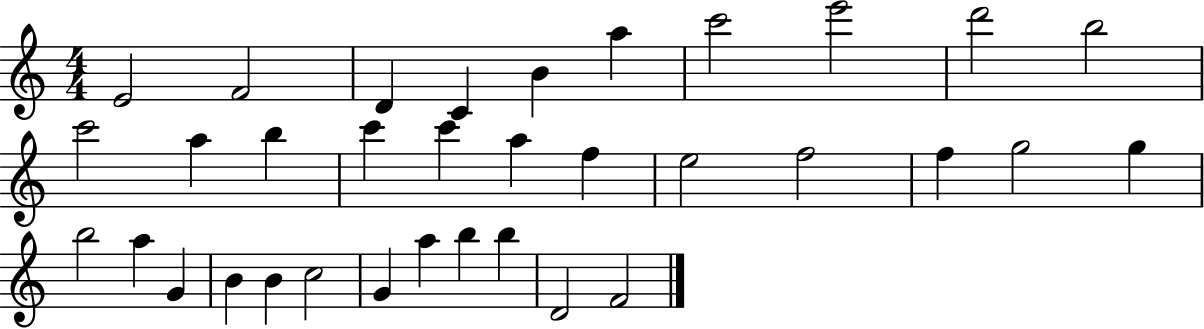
X:1
T:
M:4/4
L:1/8
K:C
E4 F4 | D2 C2 B2 a2 | c'4 e'4 | d'4 b4 |
c'4 a2 b2 | c'2 c'2 a2 f2 | e4 f4 | f2 g4 g2 |
b4 a2 G2 | B2 B2 c4 | G2 a2 b2 b2 | D4 F4 |]